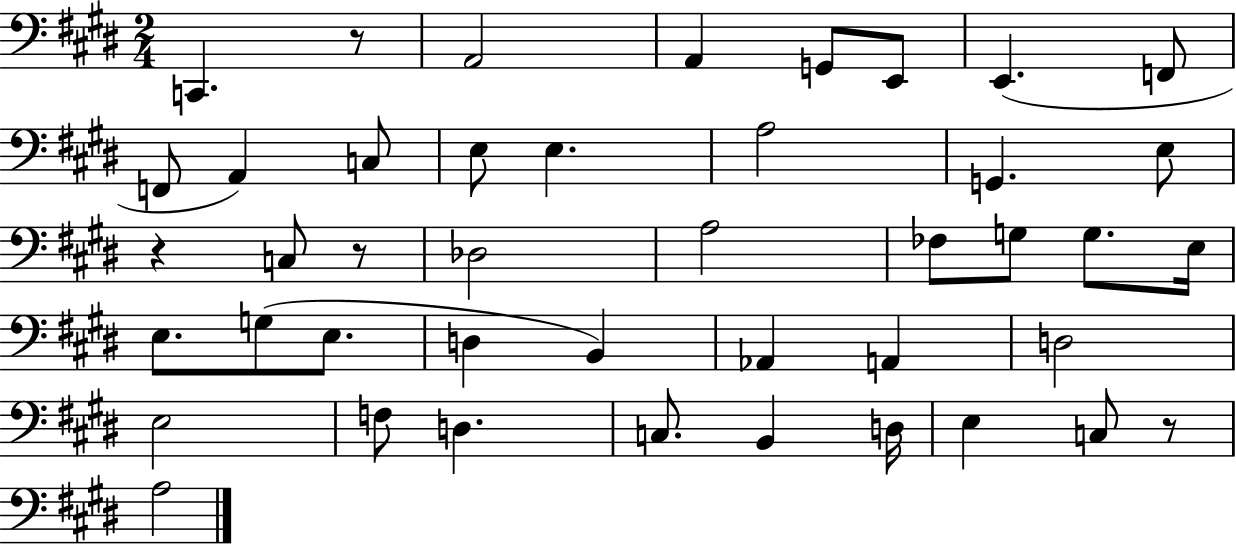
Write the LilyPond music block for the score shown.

{
  \clef bass
  \numericTimeSignature
  \time 2/4
  \key e \major
  c,4. r8 | a,2 | a,4 g,8 e,8 | e,4.( f,8 | \break f,8 a,4) c8 | e8 e4. | a2 | g,4. e8 | \break r4 c8 r8 | des2 | a2 | fes8 g8 g8. e16 | \break e8. g8( e8. | d4 b,4) | aes,4 a,4 | d2 | \break e2 | f8 d4. | c8. b,4 d16 | e4 c8 r8 | \break a2 | \bar "|."
}